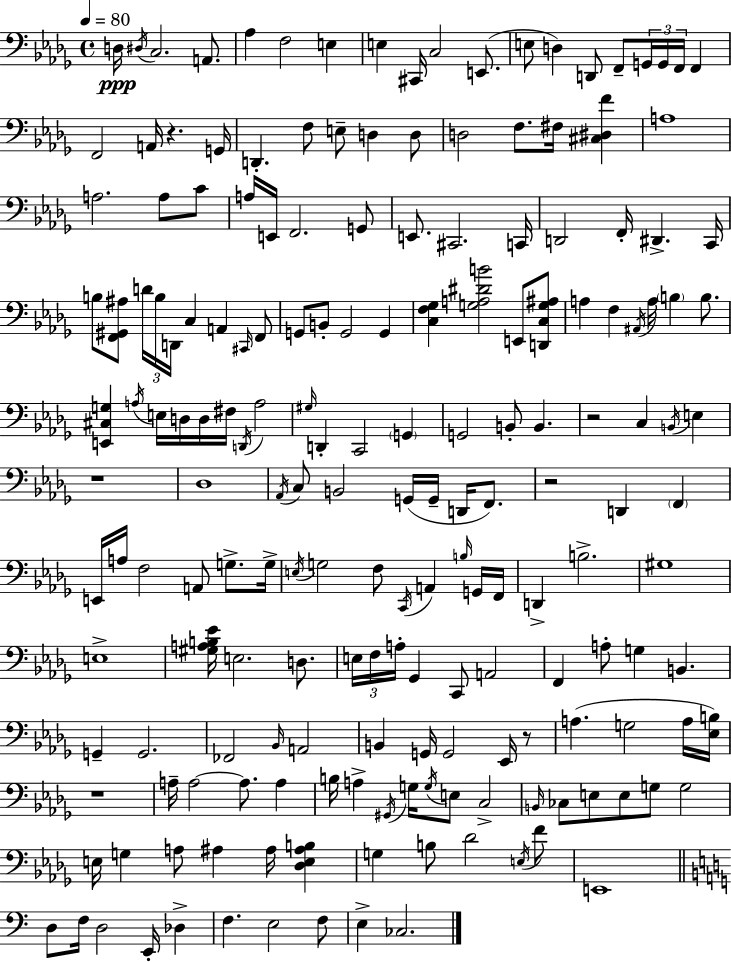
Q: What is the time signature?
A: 4/4